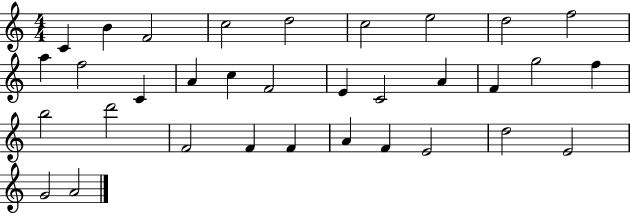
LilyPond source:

{
  \clef treble
  \numericTimeSignature
  \time 4/4
  \key c \major
  c'4 b'4 f'2 | c''2 d''2 | c''2 e''2 | d''2 f''2 | \break a''4 f''2 c'4 | a'4 c''4 f'2 | e'4 c'2 a'4 | f'4 g''2 f''4 | \break b''2 d'''2 | f'2 f'4 f'4 | a'4 f'4 e'2 | d''2 e'2 | \break g'2 a'2 | \bar "|."
}